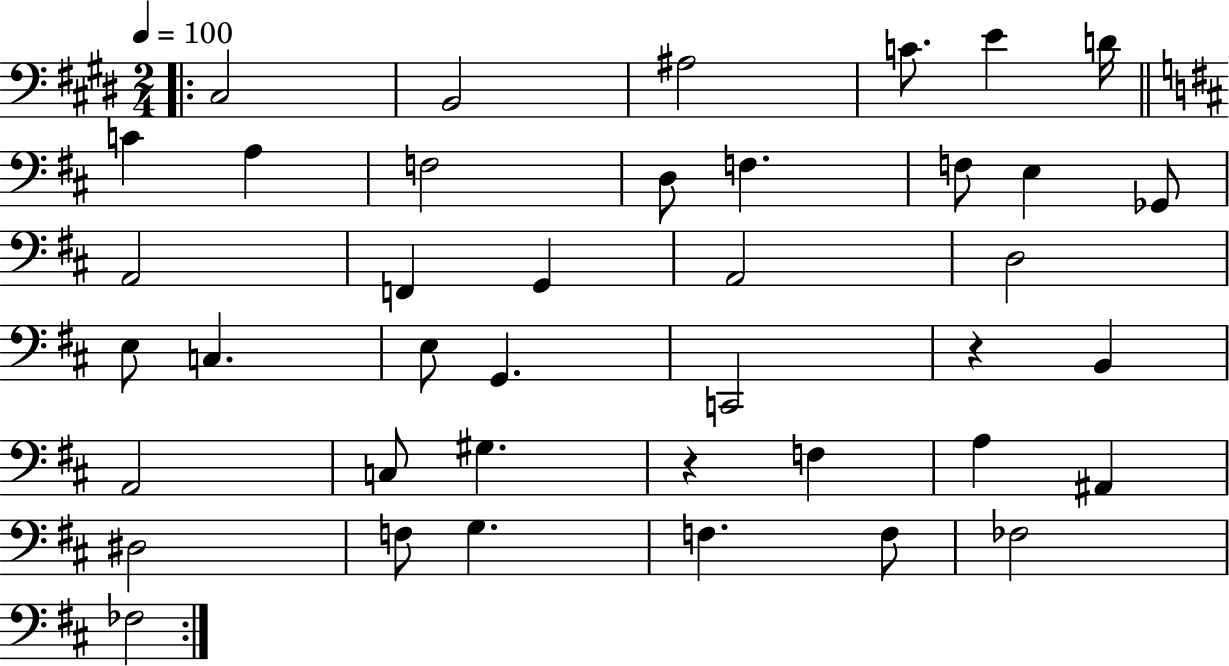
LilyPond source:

{
  \clef bass
  \numericTimeSignature
  \time 2/4
  \key e \major
  \tempo 4 = 100
  \repeat volta 2 { \bar ".|:" cis2 | b,2 | ais2 | c'8. e'4 d'16 | \break \bar "||" \break \key d \major c'4 a4 | f2 | d8 f4. | f8 e4 ges,8 | \break a,2 | f,4 g,4 | a,2 | d2 | \break e8 c4. | e8 g,4. | c,2 | r4 b,4 | \break a,2 | c8 gis4. | r4 f4 | a4 ais,4 | \break dis2 | f8 g4. | f4. f8 | fes2 | \break fes2 | }
}